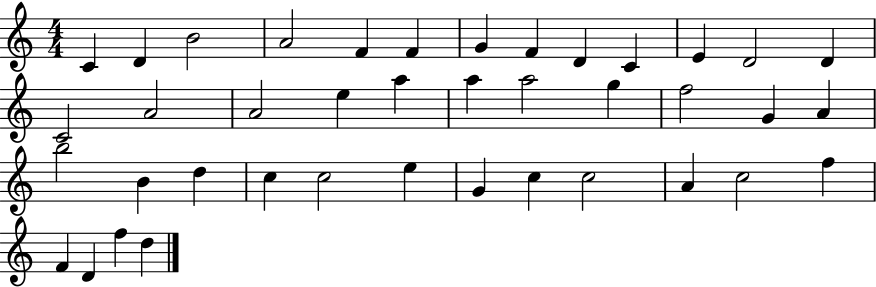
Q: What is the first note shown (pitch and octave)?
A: C4